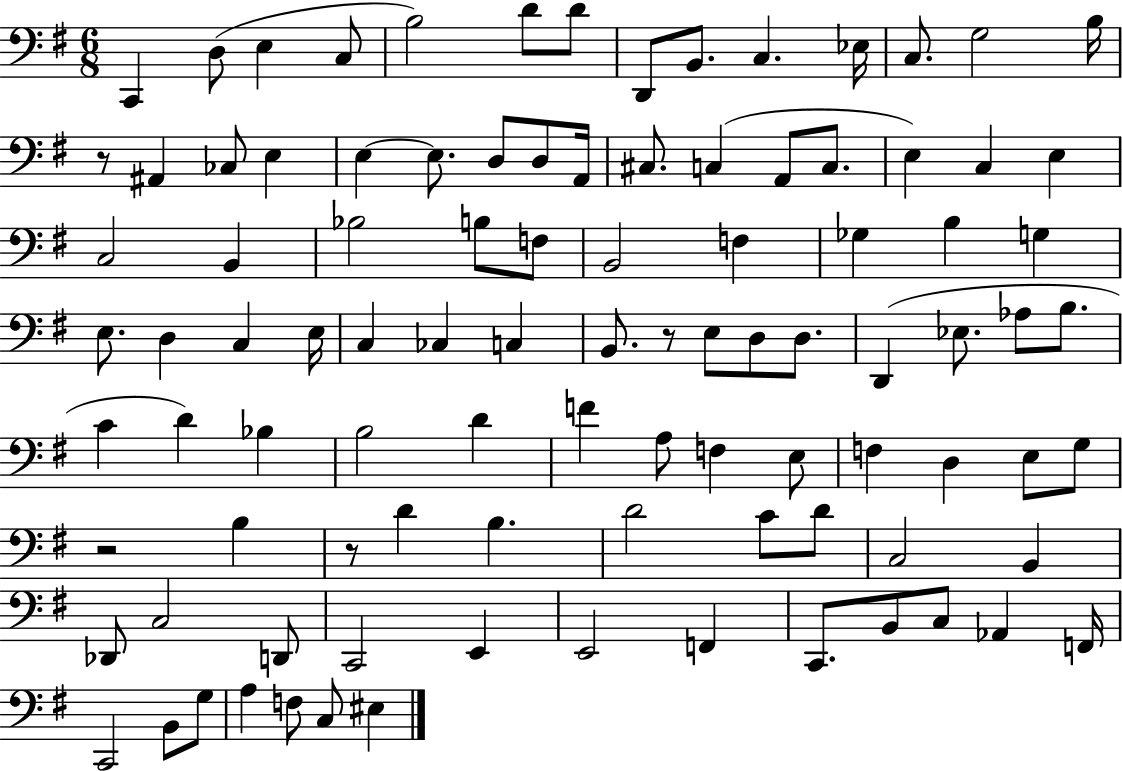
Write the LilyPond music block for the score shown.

{
  \clef bass
  \numericTimeSignature
  \time 6/8
  \key g \major
  c,4 d8( e4 c8 | b2) d'8 d'8 | d,8 b,8. c4. ees16 | c8. g2 b16 | \break r8 ais,4 ces8 e4 | e4~ e8. d8 d8 a,16 | cis8. c4( a,8 c8. | e4) c4 e4 | \break c2 b,4 | bes2 b8 f8 | b,2 f4 | ges4 b4 g4 | \break e8. d4 c4 e16 | c4 ces4 c4 | b,8. r8 e8 d8 d8. | d,4( ees8. aes8 b8. | \break c'4 d'4) bes4 | b2 d'4 | f'4 a8 f4 e8 | f4 d4 e8 g8 | \break r2 b4 | r8 d'4 b4. | d'2 c'8 d'8 | c2 b,4 | \break des,8 c2 d,8 | c,2 e,4 | e,2 f,4 | c,8. b,8 c8 aes,4 f,16 | \break c,2 b,8 g8 | a4 f8 c8 eis4 | \bar "|."
}